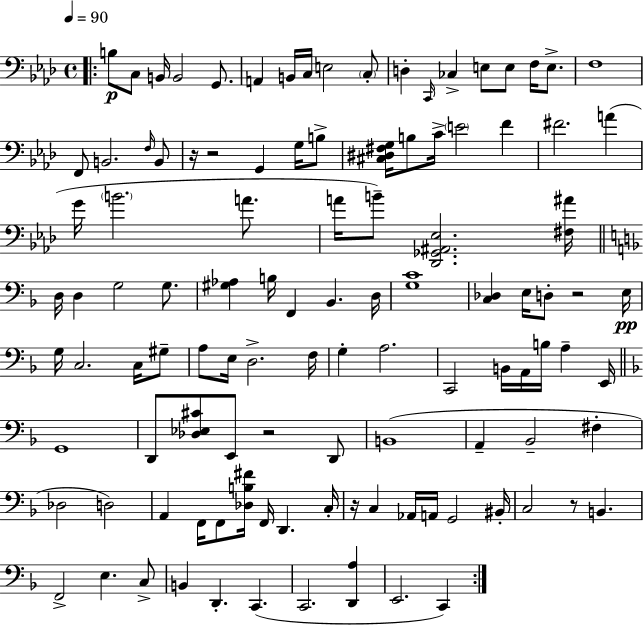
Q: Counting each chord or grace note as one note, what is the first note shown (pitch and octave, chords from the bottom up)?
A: B3